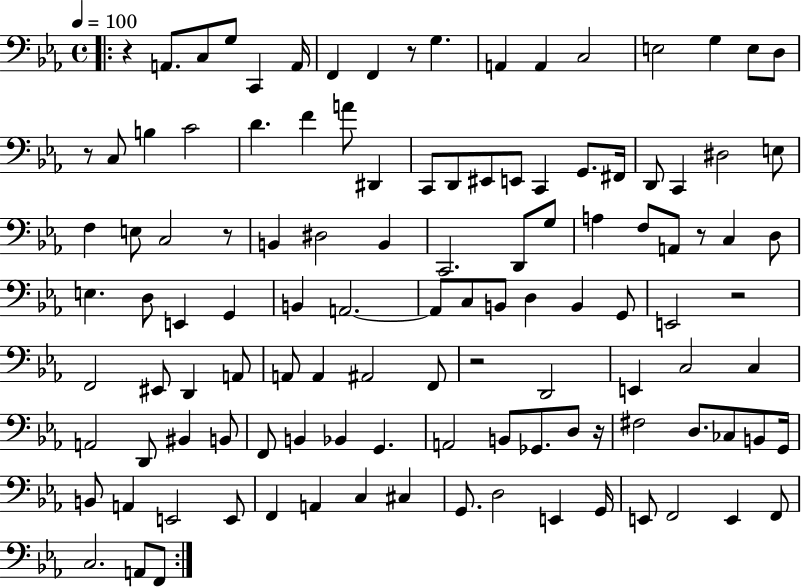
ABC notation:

X:1
T:
M:C
L:1/8
Q:1/4=100
K:Eb clef=bass
|: z2 =A,,3/2 C, G, C,,2 =A,,/2 | F,,2 F,,2 z G,3 | =A,,2 =A,,2 C,4 | =E,4 G,2 =E, D, |
z C, =B,2 C4 | D3 F2 =A ^D,,2 | C,, D,, ^E,, =E,, C,,2 G,,3/2 ^F,,/2 | D,, C,,2 ^D,4 =E, |
F,2 =E, C,4 z | =B,,2 ^D,4 =B,,2 | C,,6 D,, G, | =A,2 F, =A,, z C,2 D, |
=E,3 D, =E,,2 G,,2 | =B,,2 =A,,6- | =A,, C, =B,, D,2 =B,,2 G,, | =E,,4 z4 |
F,,4 ^E,, D,,2 =A,, | =A,, =A,,2 ^A,,4 F,, | z4 D,,4 | =E,,2 C,4 C,2 |
=A,,4 D,, ^B,,2 =B,, | F,, =B,,2 _B,,2 G,,3 | =A,,4 =B,, _G,,3/2 D, z/2 | ^F,4 D,3/2 _C, =B,, G,,/2 |
=B,, =A,,2 =E,,4 =E,, | F,,2 =A,,2 C,2 ^C,2 | G,,3/2 D,4 =E,,2 G,,/2 | =E,, F,,4 =E,,2 F,, |
C,6 =A,, F,, :|